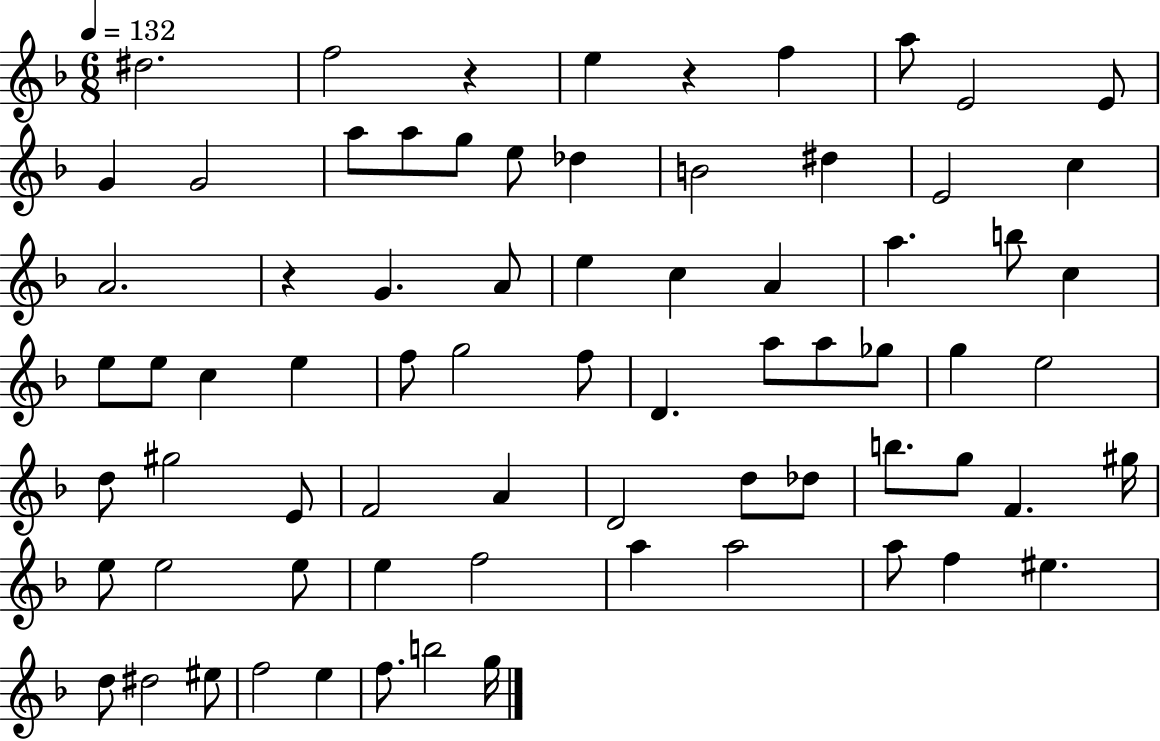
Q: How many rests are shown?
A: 3